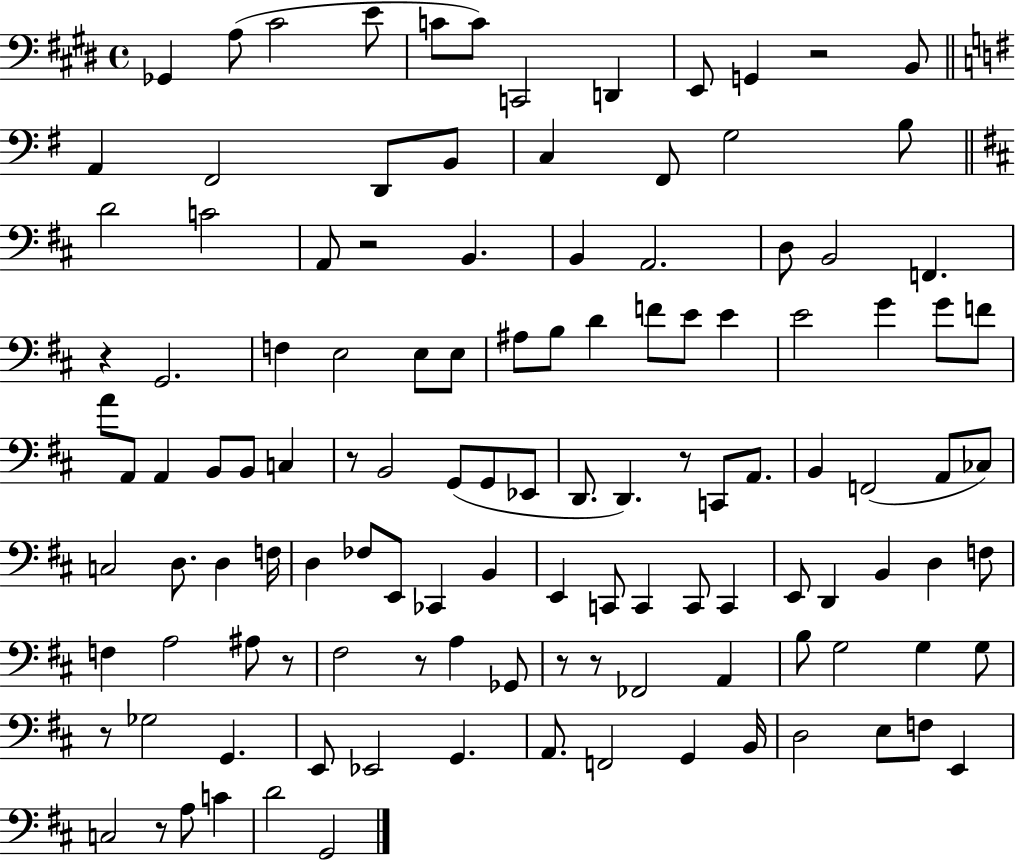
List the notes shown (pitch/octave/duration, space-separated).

Gb2/q A3/e C#4/h E4/e C4/e C4/e C2/h D2/q E2/e G2/q R/h B2/e A2/q F#2/h D2/e B2/e C3/q F#2/e G3/h B3/e D4/h C4/h A2/e R/h B2/q. B2/q A2/h. D3/e B2/h F2/q. R/q G2/h. F3/q E3/h E3/e E3/e A#3/e B3/e D4/q F4/e E4/e E4/q E4/h G4/q G4/e F4/e A4/e A2/e A2/q B2/e B2/e C3/q R/e B2/h G2/e G2/e Eb2/e D2/e. D2/q. R/e C2/e A2/e. B2/q F2/h A2/e Cb3/e C3/h D3/e. D3/q F3/s D3/q Fb3/e E2/e Cb2/q B2/q E2/q C2/e C2/q C2/e C2/q E2/e D2/q B2/q D3/q F3/e F3/q A3/h A#3/e R/e F#3/h R/e A3/q Gb2/e R/e R/e Fb2/h A2/q B3/e G3/h G3/q G3/e R/e Gb3/h G2/q. E2/e Eb2/h G2/q. A2/e. F2/h G2/q B2/s D3/h E3/e F3/e E2/q C3/h R/e A3/e C4/q D4/h G2/h